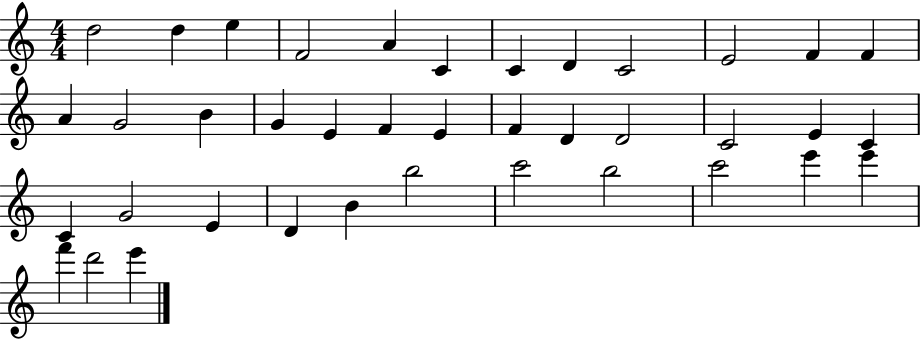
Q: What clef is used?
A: treble